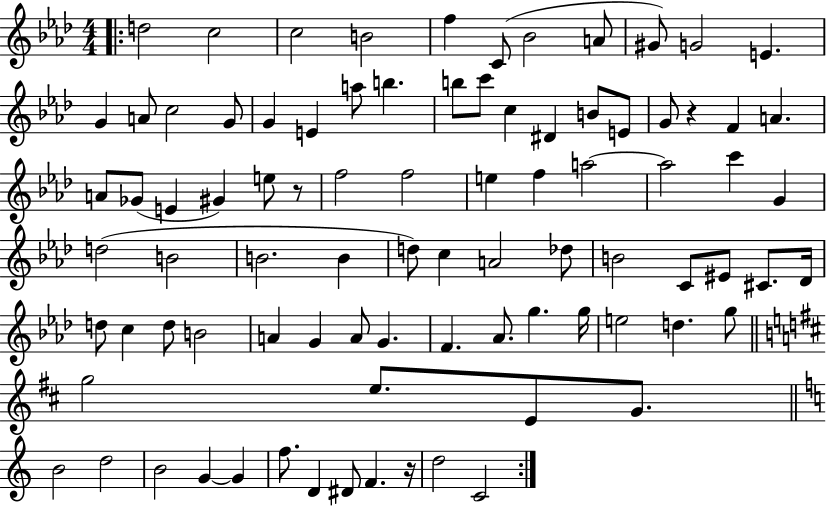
D5/h C5/h C5/h B4/h F5/q C4/e Bb4/h A4/e G#4/e G4/h E4/q. G4/q A4/e C5/h G4/e G4/q E4/q A5/e B5/q. B5/e C6/e C5/q D#4/q B4/e E4/e G4/e R/q F4/q A4/q. A4/e Gb4/e E4/q G#4/q E5/e R/e F5/h F5/h E5/q F5/q A5/h A5/h C6/q G4/q D5/h B4/h B4/h. B4/q D5/e C5/q A4/h Db5/e B4/h C4/e E#4/e C#4/e. Db4/s D5/e C5/q D5/e B4/h A4/q G4/q A4/e G4/q. F4/q. Ab4/e. G5/q. G5/s E5/h D5/q. G5/e G5/h E5/e. E4/e G4/e. B4/h D5/h B4/h G4/q G4/q F5/e. D4/q D#4/e F4/q. R/s D5/h C4/h